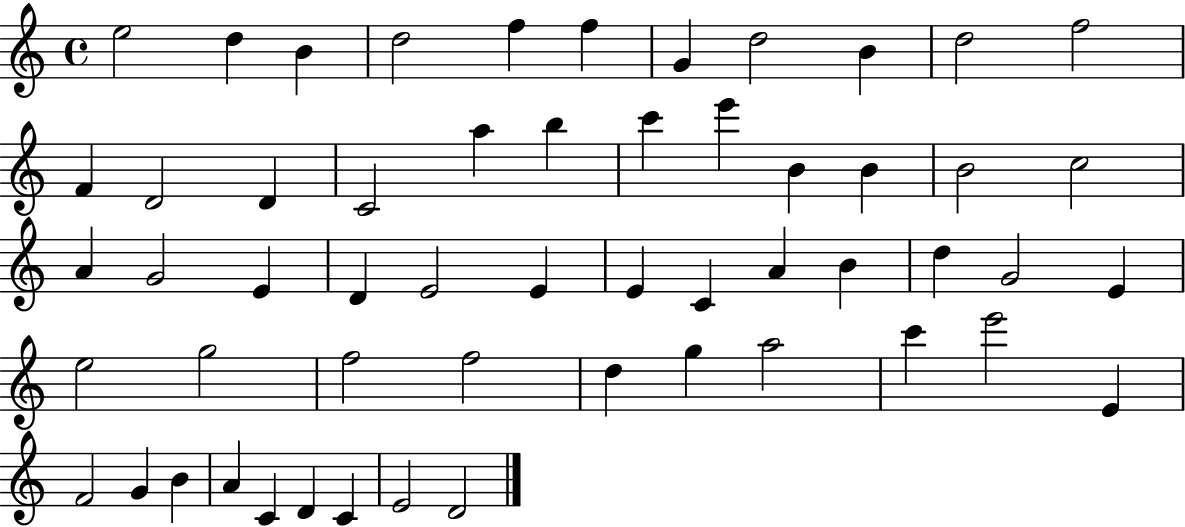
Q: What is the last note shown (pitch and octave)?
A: D4